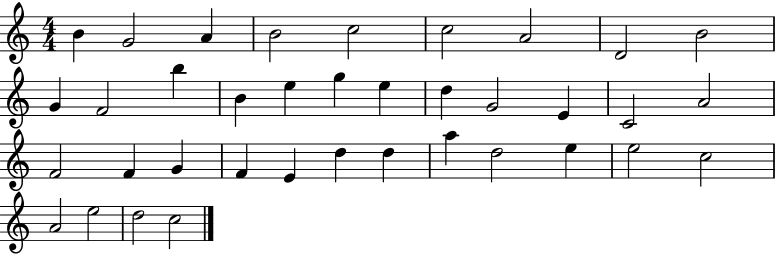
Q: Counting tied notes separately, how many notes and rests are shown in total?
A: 37